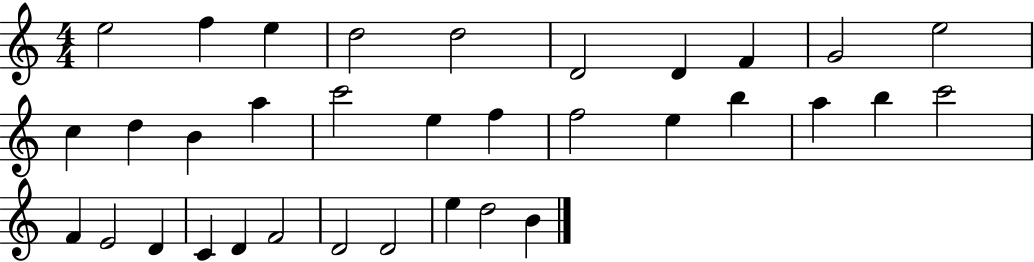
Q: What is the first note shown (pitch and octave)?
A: E5